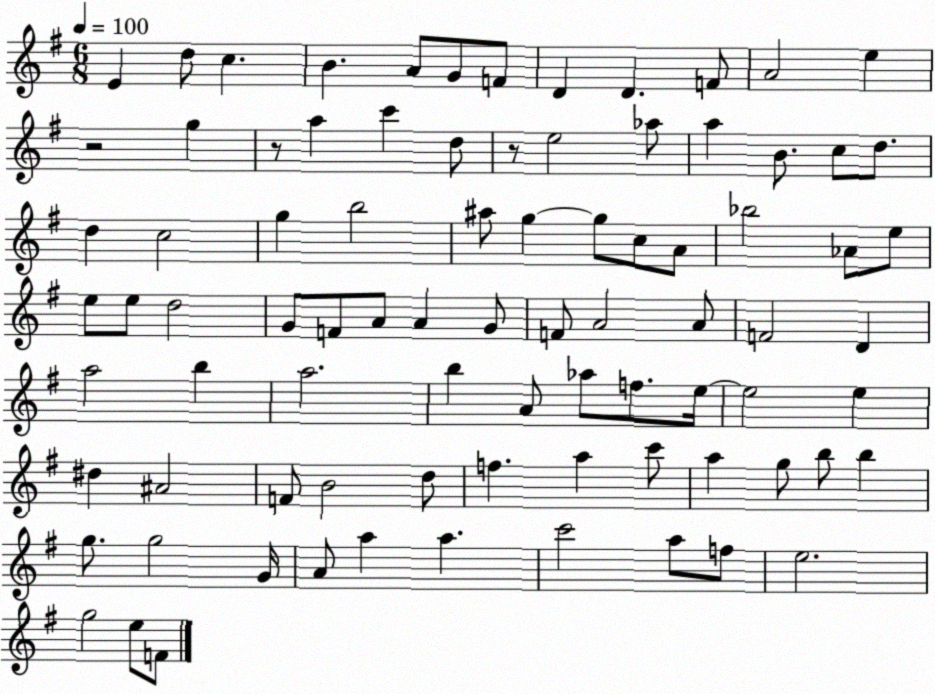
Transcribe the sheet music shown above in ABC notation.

X:1
T:
M:6/8
L:1/8
Q:1/4=100
K:G
E2 d c3 | B3 A G =F | D2 D3 =F | A4 e2 |
z4 g2 | z a2 c'2 d | z e4 _a | a2 B3/2 c d3/2 |
d2 c4 | g2 b4 | ^a g2- g c =A | _b4 _A e |
e e d4 | G =F A A2 G | =F A4 A | =F4 D2 |
a4 b2 | a6 | b2 A _a =f3/2 e/2- | e4 e2 |
^d2 ^A4 | =F B4 d | =f3 a2 c' | a2 g b b2 |
g3/2 g4 G/2 | A a2 a3 | c'4 a =f | e6 |
g4 e =F |]